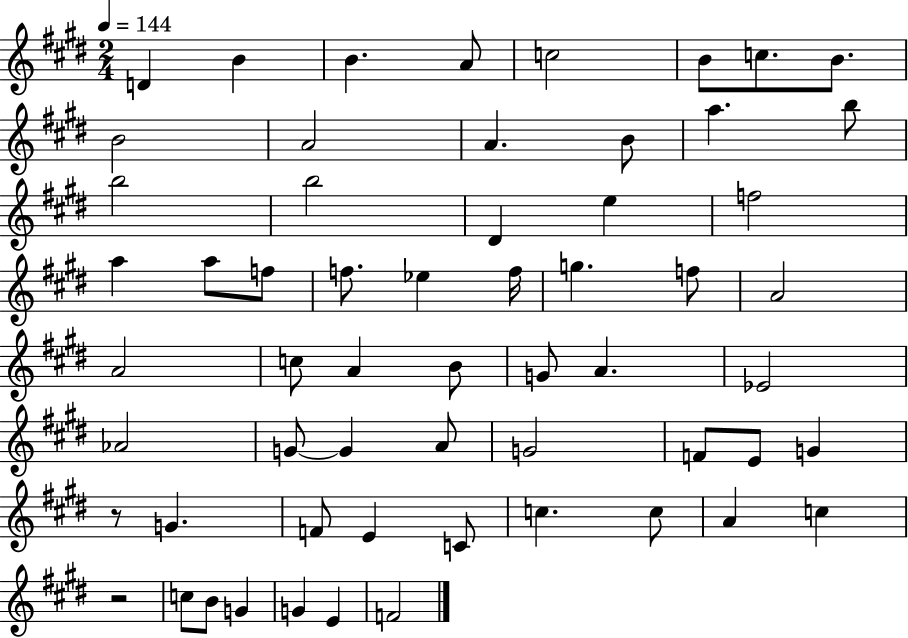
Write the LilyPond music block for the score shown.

{
  \clef treble
  \numericTimeSignature
  \time 2/4
  \key e \major
  \tempo 4 = 144
  d'4 b'4 | b'4. a'8 | c''2 | b'8 c''8. b'8. | \break b'2 | a'2 | a'4. b'8 | a''4. b''8 | \break b''2 | b''2 | dis'4 e''4 | f''2 | \break a''4 a''8 f''8 | f''8. ees''4 f''16 | g''4. f''8 | a'2 | \break a'2 | c''8 a'4 b'8 | g'8 a'4. | ees'2 | \break aes'2 | g'8~ g'4 a'8 | g'2 | f'8 e'8 g'4 | \break r8 g'4. | f'8 e'4 c'8 | c''4. c''8 | a'4 c''4 | \break r2 | c''8 b'8 g'4 | g'4 e'4 | f'2 | \break \bar "|."
}